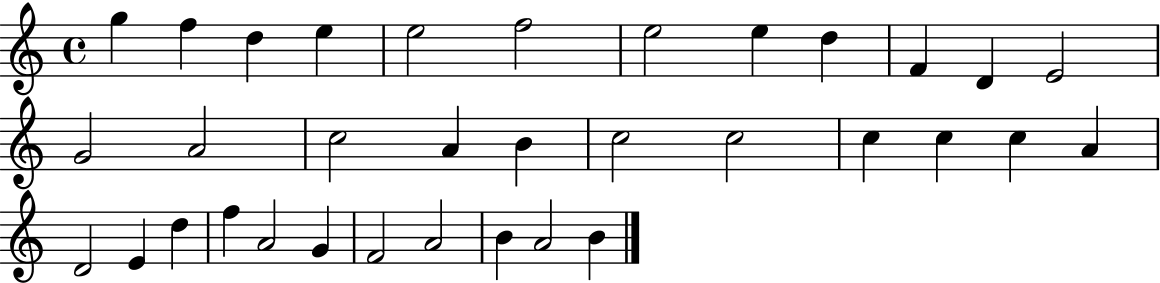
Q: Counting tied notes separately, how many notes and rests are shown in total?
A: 34